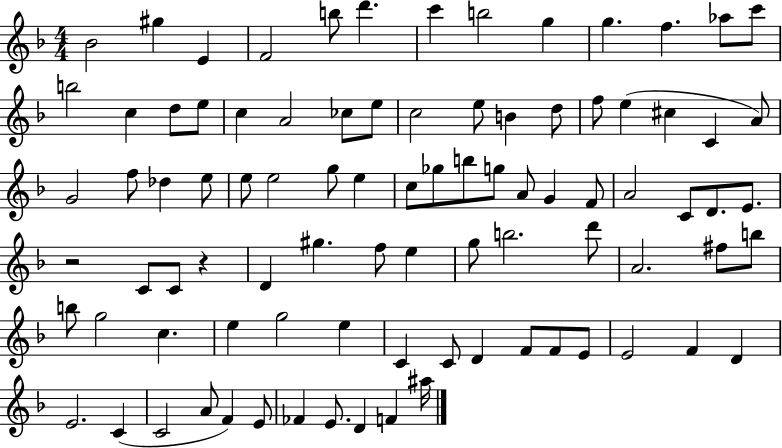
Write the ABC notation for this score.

X:1
T:
M:4/4
L:1/8
K:F
B4 ^g2 E2 | F4 =b d'3 | c'2 =b4 g2 | g3 f3 _a c' |
=b4 c2 d e | c2 A4 _c e | c4 e =B2 d | f (e2 ^c2 =C2 A) |
G4 f _d2 e | e e4 g e2 | c _g =b =g A =G2 F | A4 C D3/2 E3/2 |
z4 C C z2 | D2 ^g3 f e2 | g =b6 d' | A6 ^f =b |
=b g4 c3 | e2 g4 e2 | C2 C D2 F F E | E4 F2 D2 |
E6 (C2 | C4 A F2) E | _F2 E3/2 D2 =F2 ^a/2 |]